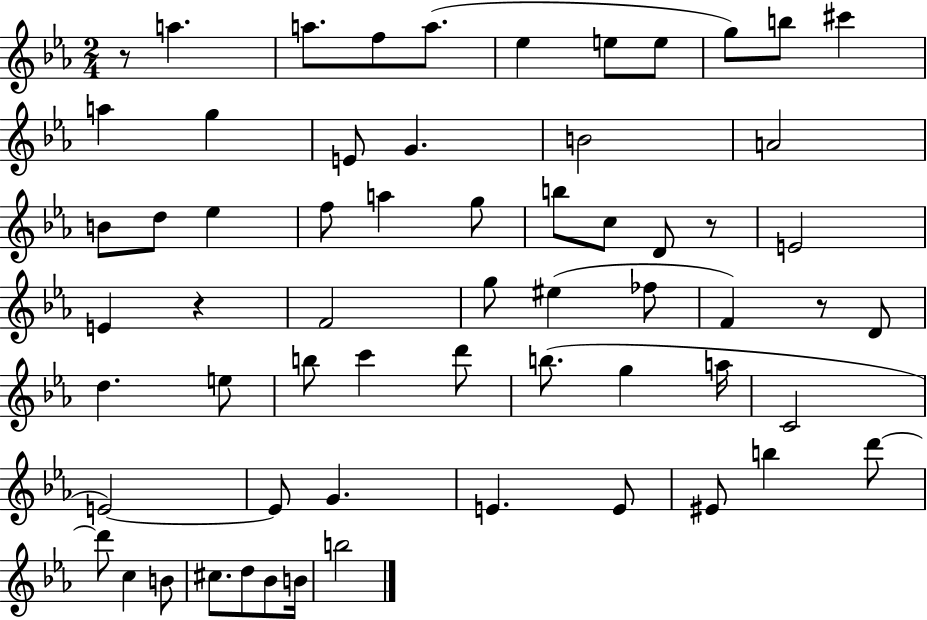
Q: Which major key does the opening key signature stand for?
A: Eb major